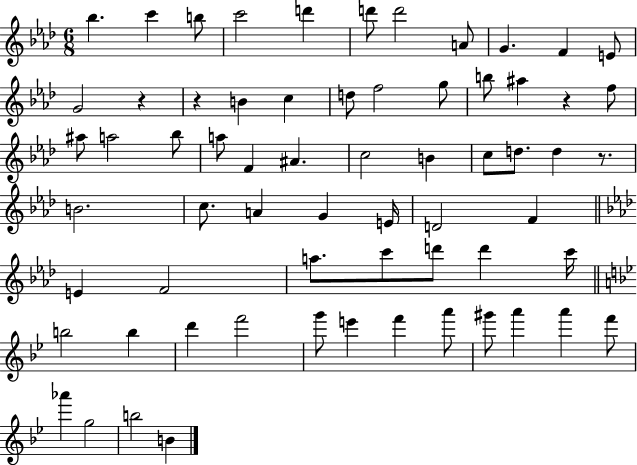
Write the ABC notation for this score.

X:1
T:
M:6/8
L:1/8
K:Ab
b3 c'2 =b | c'4 =d'2 | =d' =d'4 =A | G3 F2 =E |
G4 z2 | z2 =B2 c2 | =d f4 g | =b ^a2 z2 f |
^a =a4 b | =a F2 ^A3 | c4 =B2 | c =d3/2 =d2 z3/2 |
=B6 | c3/2 =A2 G2 =E/2 | =D4 F2 ||
K:Fm
=E2 F4 | =a3/2 c' =d' =d'2 c'/2 ||
K:Bb
=b4 =b2 | d'2 f'4 | g' =e'2 f'2 a' | ^g' a'2 a'2 f' |
_a'2 g4 | =b4 =B2 |]